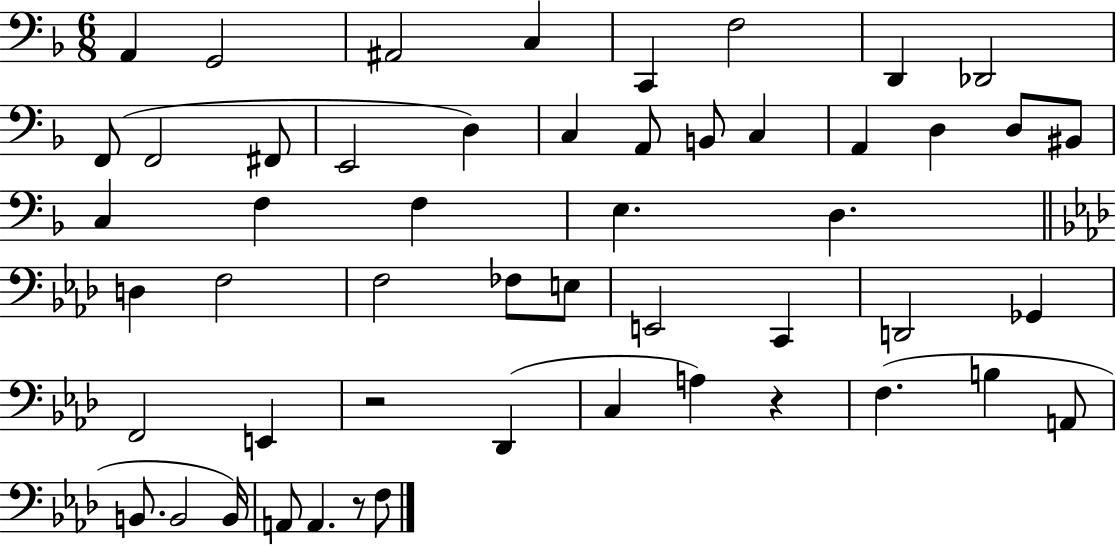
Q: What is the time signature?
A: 6/8